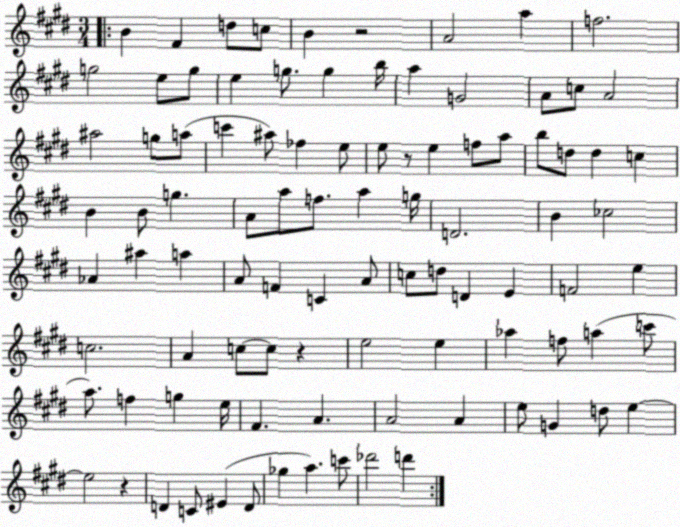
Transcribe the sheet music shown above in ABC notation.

X:1
T:
M:3/4
L:1/8
K:E
|: B2 F2 =d =c | B2 z4 | A4 a2 | =f6 |
=g4 e =g | e2 =g3/2 =g2 b/2 | a2 =G4 | A =c A4 |
^a4 =g (=a | =c'2 ^a) _f2 e | e z e2 =f a | b =d =d2 =c2 |
B2 B =g3 | A a =f3/2 a2 =g/2 | =D6 | B2 _c4 |
_A2 ^a2 =a2 | A =F2 =C2 A | =c =d =D2 E2 | =F4 e2 |
=c6 | A2 =c- =c z2 | e4 e2 | _a2 =f (=a2 =c' |
a3/2) =f2 =g2 e/2 | F3 A3 | A4 A2 | e =G2 =d e2- |
e4 z2 | =D2 =C (^E2 =D | _g2 a3) =c' | _d'4 =d'2 :|